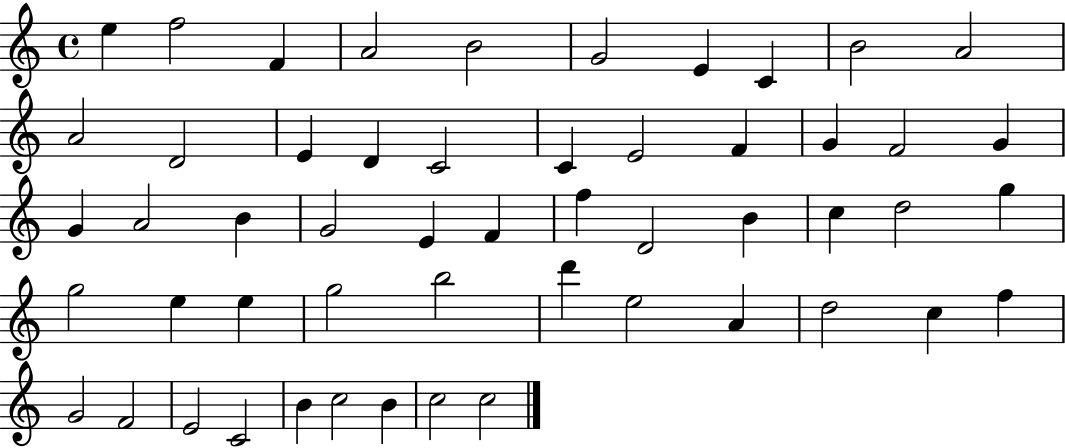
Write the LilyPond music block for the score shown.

{
  \clef treble
  \time 4/4
  \defaultTimeSignature
  \key c \major
  e''4 f''2 f'4 | a'2 b'2 | g'2 e'4 c'4 | b'2 a'2 | \break a'2 d'2 | e'4 d'4 c'2 | c'4 e'2 f'4 | g'4 f'2 g'4 | \break g'4 a'2 b'4 | g'2 e'4 f'4 | f''4 d'2 b'4 | c''4 d''2 g''4 | \break g''2 e''4 e''4 | g''2 b''2 | d'''4 e''2 a'4 | d''2 c''4 f''4 | \break g'2 f'2 | e'2 c'2 | b'4 c''2 b'4 | c''2 c''2 | \break \bar "|."
}